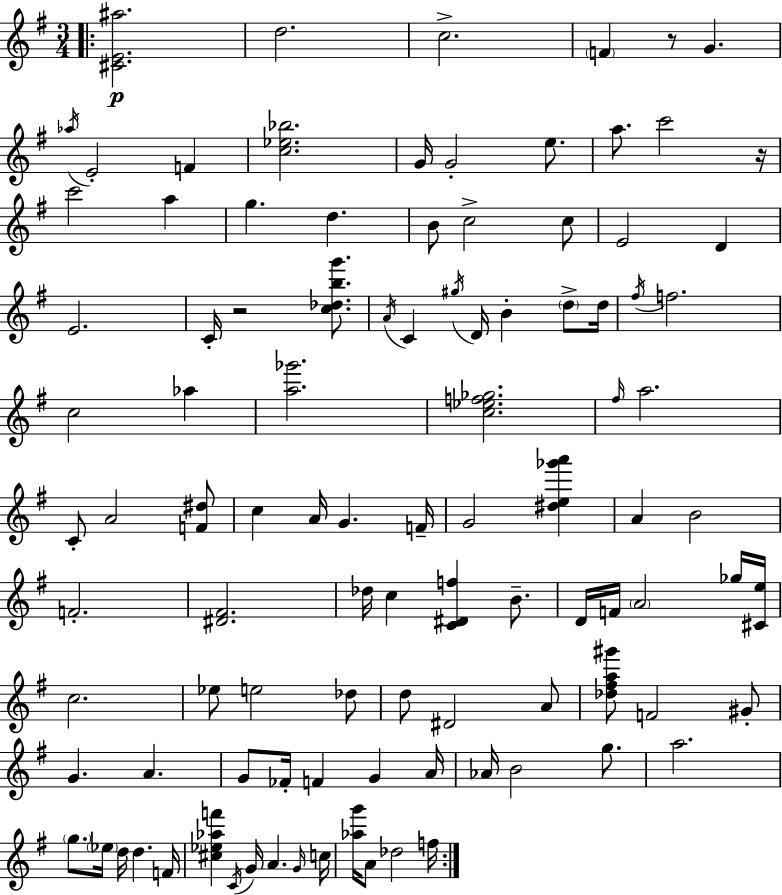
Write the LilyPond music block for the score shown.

{
  \clef treble
  \numericTimeSignature
  \time 3/4
  \key e \minor
  \repeat volta 2 { \bar ".|:" <cis' e' ais''>2.\p | d''2. | c''2.-> | \parenthesize f'4 r8 g'4. | \break \acciaccatura { aes''16 } e'2-. f'4 | <c'' ees'' bes''>2. | g'16 g'2-. e''8. | a''8. c'''2 r16 | \break c'''2 a''4 | g''4. d''4. | b'8 c''2-> c''8 | e'2 d'4 | \break e'2. | c'16-. r2 <c'' des'' b'' g'''>8. | \acciaccatura { a'16 } c'4 \acciaccatura { gis''16 } d'16 b'4-. \parenthesize d''8-> d''16 | \acciaccatura { fis''16 } f''2. | \break c''2 aes''4 | <a'' ges'''>2. | <c'' ees'' f'' ges''>2. | \grace { fis''16 } a''2. | \break c'8-. a'2 <f' dis''>8 | c''4 a'16 g'4. f'16-- | g'2 <dis'' e'' ges''' a'''>4 | a'4 b'2 | \break f'2.-. | <dis' fis'>2. | des''16 c''4 <c' dis' f''>4 b'8.-- | d'16 f'16 \parenthesize a'2 ges''16 <cis' e''>16 | \break c''2. | ees''8 e''2 des''8 | d''8 dis'2 a'8 | <des'' fis'' a'' gis'''>8 f'2 gis'8-. | \break g'4. a'4. | g'8 fes'16-. f'4 g'4 a'16 | aes'16 b'2 g''8. | a''2. | \break \parenthesize g''8. \parenthesize ees''16 d''16 d''4. f'16 | <cis'' ees'' aes'' f'''>4 \acciaccatura { c'16 } g'16 a'4. \grace { g'16 } c''16 | <aes'' g'''>16 a'8 des''2 f''16 | }
}